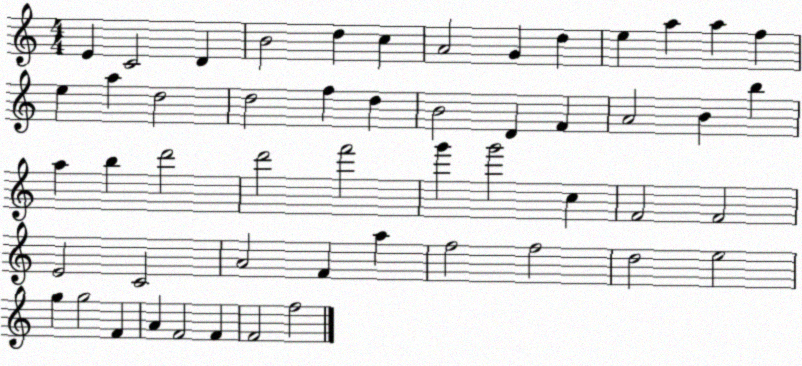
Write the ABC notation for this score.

X:1
T:
M:4/4
L:1/8
K:C
E2 C4 D2 | B4 d2 c2 | A4 G2 d2 | e2 a2 a2 f2 |
e2 a2 d4 | d4 f2 d2 | B4 D2 F2 | A4 B2 b2 |
a2 b2 d'4 | d'4 f'4 | g'2 g'4 c2 | F4 F4 |
E4 C4 | A4 F2 a2 | f4 f4 | d4 e4 |
g2 g4 F2 | A2 F4 F2 | F4 f4 |]